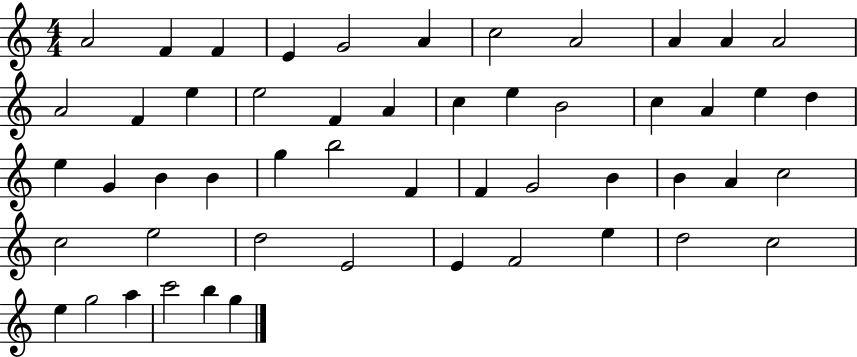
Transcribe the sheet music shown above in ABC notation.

X:1
T:
M:4/4
L:1/8
K:C
A4 F2 F2 | E2 G4 A2 | c4 A4 | A2 A2 A4 |
A4 F2 e2 | e4 F2 A2 | c2 e2 B4 | c2 A2 e2 d2 |
e2 G2 B2 B2 | g2 b4 F2 | F2 G4 B2 | B2 A2 c4 |
c4 e4 | d4 E4 | E2 F4 e2 | d4 c4 |
e2 g4 a2 | c'4 b2 g2 |]